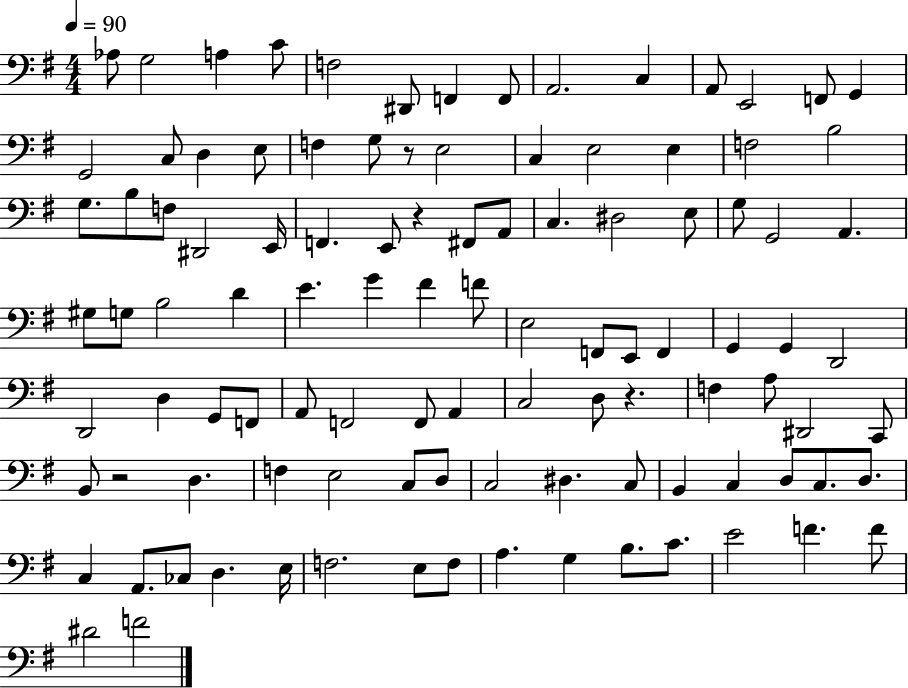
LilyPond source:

{
  \clef bass
  \numericTimeSignature
  \time 4/4
  \key g \major
  \tempo 4 = 90
  aes8 g2 a4 c'8 | f2 dis,8 f,4 f,8 | a,2. c4 | a,8 e,2 f,8 g,4 | \break g,2 c8 d4 e8 | f4 g8 r8 e2 | c4 e2 e4 | f2 b2 | \break g8. b8 f8 dis,2 e,16 | f,4. e,8 r4 fis,8 a,8 | c4. dis2 e8 | g8 g,2 a,4. | \break gis8 g8 b2 d'4 | e'4. g'4 fis'4 f'8 | e2 f,8 e,8 f,4 | g,4 g,4 d,2 | \break d,2 d4 g,8 f,8 | a,8 f,2 f,8 a,4 | c2 d8 r4. | f4 a8 dis,2 c,8 | \break b,8 r2 d4. | f4 e2 c8 d8 | c2 dis4. c8 | b,4 c4 d8 c8. d8. | \break c4 a,8. ces8 d4. e16 | f2. e8 f8 | a4. g4 b8. c'8. | e'2 f'4. f'8 | \break dis'2 f'2 | \bar "|."
}